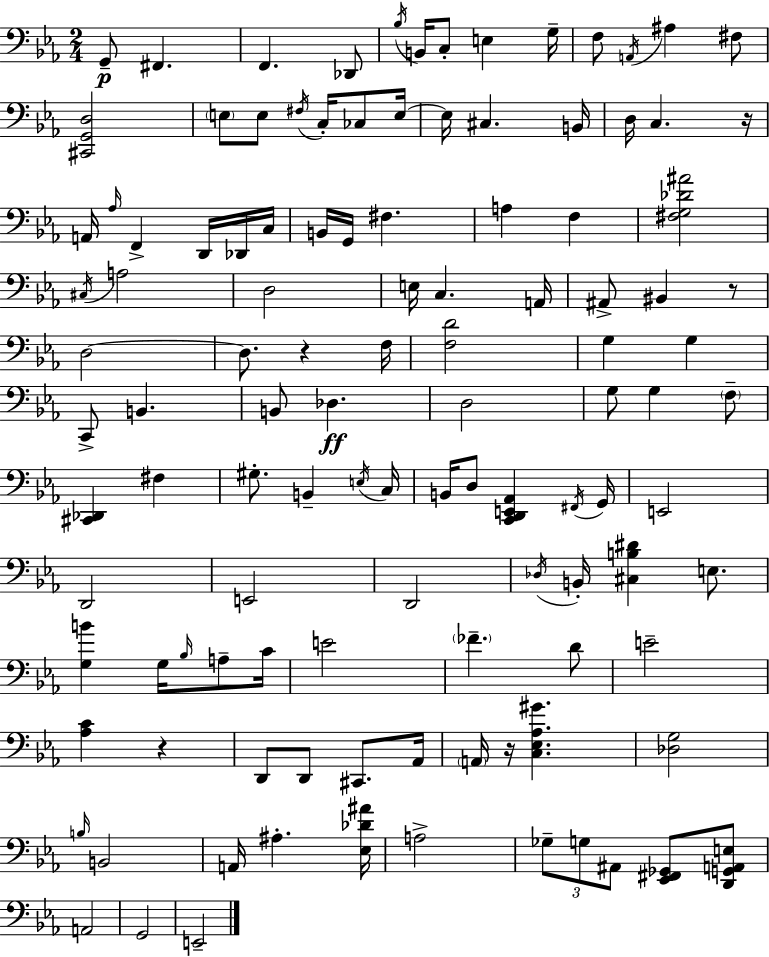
X:1
T:
M:2/4
L:1/8
K:Cm clef=bass
!p!!tenuto!G,, ^F,,3 | F,,3 _D,, | {/B,/2} =B,,/2 .C, =E,2 !tenuto!G,/2 | F, {/=A,,/2} ^A,2 ^F, |
[^C,,G,,D,]4 | =E, =E, {/^F,/2} .C,/2 _C, =E,/2- | =E,/2 ^C,3 =B,,/2 | D,/2 C,3 z/2 |
=A,,/2 {_A,/2} !accent!F,,2 D,,/2 _D,,/2 C,/2 | =B,,/2 G,,/2 ^F,3 | =A,2 F,2 | [^F,G,_D^A]4 |
{/^C,/2} =A,4 | D,4 | =E,/2 C,3 =A,,/2 | !accent!^A,, ^B,,2 z |
D,4- | D,3/2 z2 F,/2 | [F,D]4 | G,2 G,2 |
!accent!C,, =B,,3 | =B,, !ff!_D,3 | D,4 | G, G,2 !tenuto!F, |
[^C,,_D,,]2 ^F,2 | .^G,3/2 !tenuto!=B,,2 {/=E,/2} C,/2 | =B,,/2 D, [C,,D,,=E,,A,,]2 {/^F,,/2} G,,/2 | =E,,4 |
D,,4 | =E,,4 | D,,4 | {/_D,/2} .=B,,/2 [^C,=B,^D]2 =E,3/2 |
[G,=B]2 G,/2 {_B,/2} !tenuto!=A, C/2 | =E4 | !tenuto!_F3 D | !tenuto!=E4 |
[A,C]2 z2 | D,, D,, ^C,,3/2 A,,/2 | =A,,/2 z/2 [C,E,_A,^G]3 | [_D,G,]4 |
{=B,/2} =B,,4 | =A,,/2 .^A,3 [E,_D^A]/2 | !accent!=A,4 | (3!tenuto!_G, =G, ^A,, [E,,^F,,_G,,] [D,,=G,,=A,,=E,] |
=A,,4 | G,,4 | !tenuto!=E,,4 |]